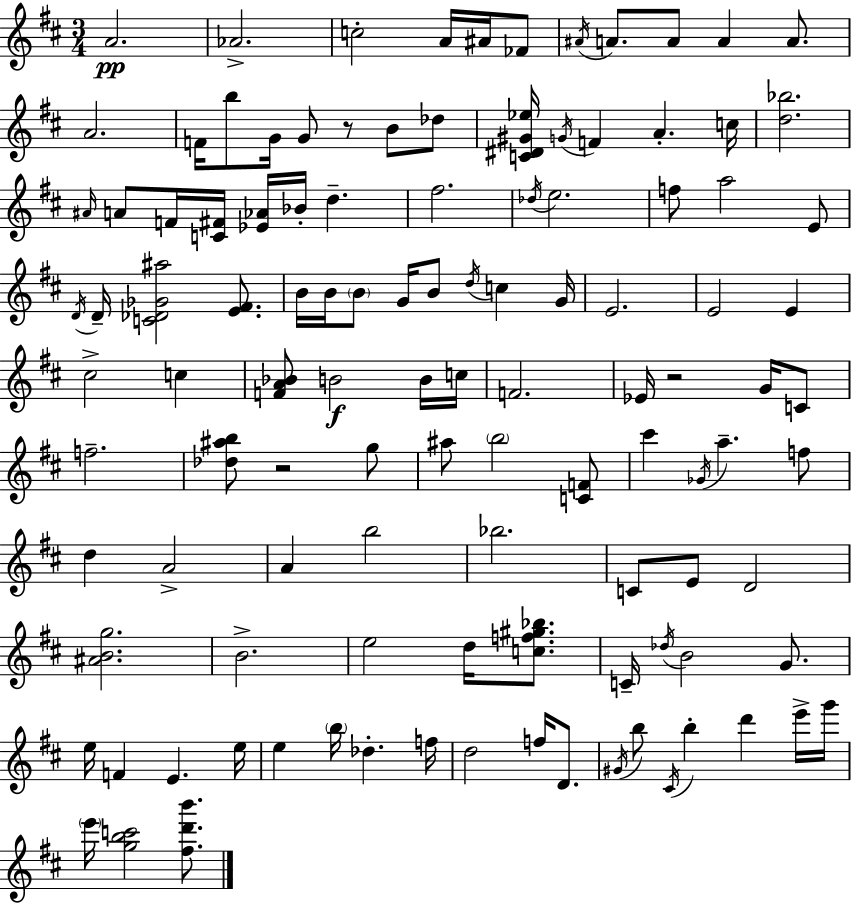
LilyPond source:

{
  \clef treble
  \numericTimeSignature
  \time 3/4
  \key d \major
  a'2.\pp | aes'2.-> | c''2-. a'16 ais'16 fes'8 | \acciaccatura { ais'16 } a'8. a'8 a'4 a'8. | \break a'2. | f'16 b''8 g'16 g'8 r8 b'8 des''8 | <c' dis' gis' ees''>16 \acciaccatura { g'16 } f'4 a'4.-. c''16 | <d'' bes''>2. | \break \grace { ais'16 } a'8 f'16 <c' fis'>16 <ees' aes'>16 bes'16-. d''4.-- | fis''2. | \acciaccatura { des''16 } e''2. | f''8 a''2 e'8 | \break \acciaccatura { d'16 } d'16-- <c' des' ges' ais''>2 <e' fis'>8. | b'16 b'16 \parenthesize b'8 g'16 b'8 \acciaccatura { d''16 } c''4 g'16 | e'2. | e'2 e'4 | \break cis''2-> c''4 | <f' a' bes'>8 b'2\f b'16 c''16 | f'2. | ees'16 r2 g'16 c'8 | \break f''2.-- | <des'' ais'' b''>8 r2 g''8 | ais''8 \parenthesize b''2 <c' f'>8 | cis'''4 \acciaccatura { ges'16 } a''4.-- f''8 | \break d''4 a'2-> | a'4 b''2 | bes''2. | c'8 e'8 d'2 | \break <ais' b' g''>2. | b'2.-> | e''2 d''16 <c'' f'' gis'' bes''>8. | c'16-- \acciaccatura { des''16 } b'2 g'8. | \break e''16 f'4 e'4. e''16 | e''4 \parenthesize b''16 des''4.-. f''16 | d''2 f''16 d'8. | \acciaccatura { gis'16 } b''8 \acciaccatura { cis'16 } b''4-. d'''4 e'''16-> g'''16 | \break \parenthesize e'''16 <g'' b'' c'''>2 <fis'' d''' b'''>8. | \bar "|."
}